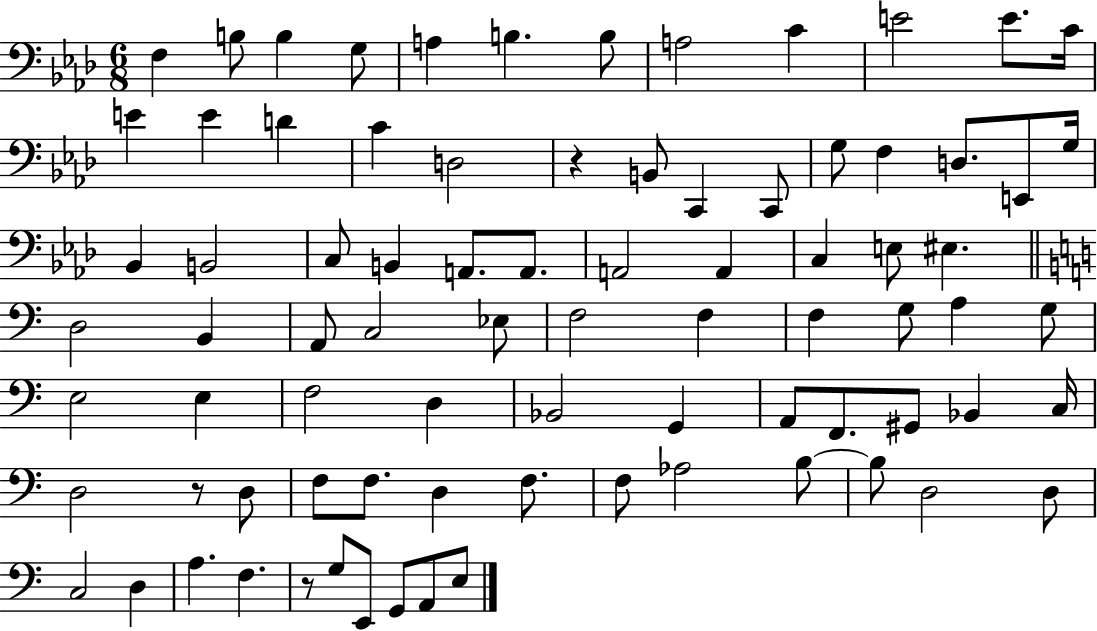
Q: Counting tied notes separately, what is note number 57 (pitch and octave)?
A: Bb2